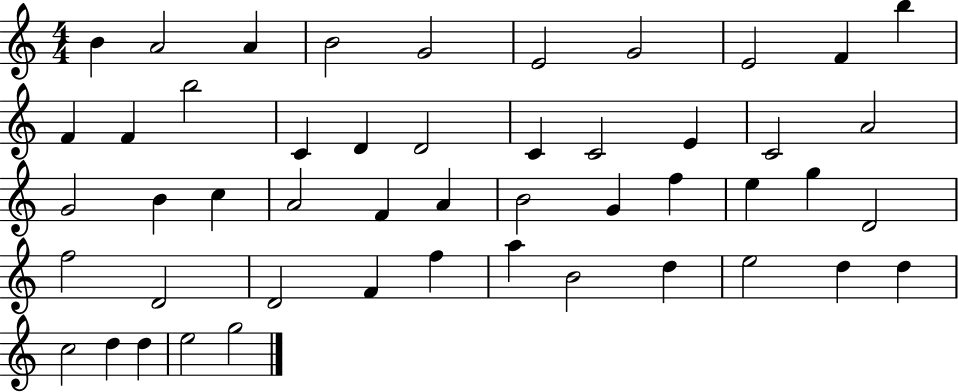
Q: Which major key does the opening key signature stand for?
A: C major